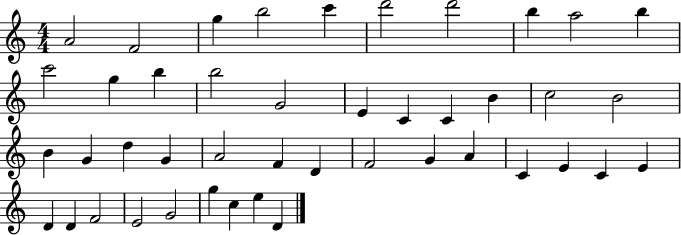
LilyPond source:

{
  \clef treble
  \numericTimeSignature
  \time 4/4
  \key c \major
  a'2 f'2 | g''4 b''2 c'''4 | d'''2 d'''2 | b''4 a''2 b''4 | \break c'''2 g''4 b''4 | b''2 g'2 | e'4 c'4 c'4 b'4 | c''2 b'2 | \break b'4 g'4 d''4 g'4 | a'2 f'4 d'4 | f'2 g'4 a'4 | c'4 e'4 c'4 e'4 | \break d'4 d'4 f'2 | e'2 g'2 | g''4 c''4 e''4 d'4 | \bar "|."
}